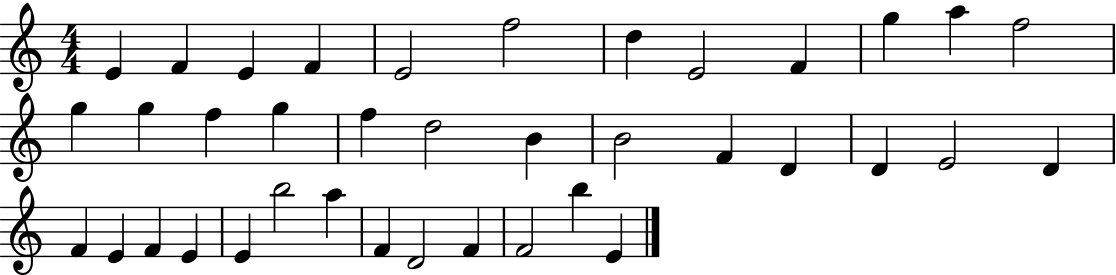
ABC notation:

X:1
T:
M:4/4
L:1/8
K:C
E2 F2 E2 F2 | E4 f4 | d2 E4 F2 | g2 a2 f4 |
g2 g2 f2 g2 | f2 d4 B2 | B4 F2 D2 | D2 E4 D2 |
F2 E2 F2 E2 | E2 b4 a2 | F2 D4 F2 | F4 b2 E2 |]